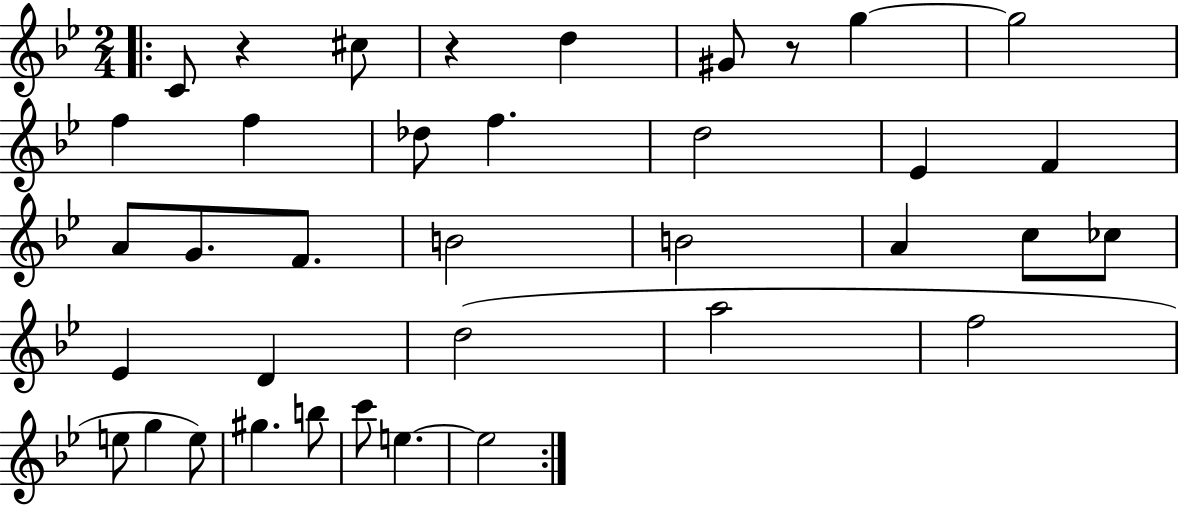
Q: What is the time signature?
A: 2/4